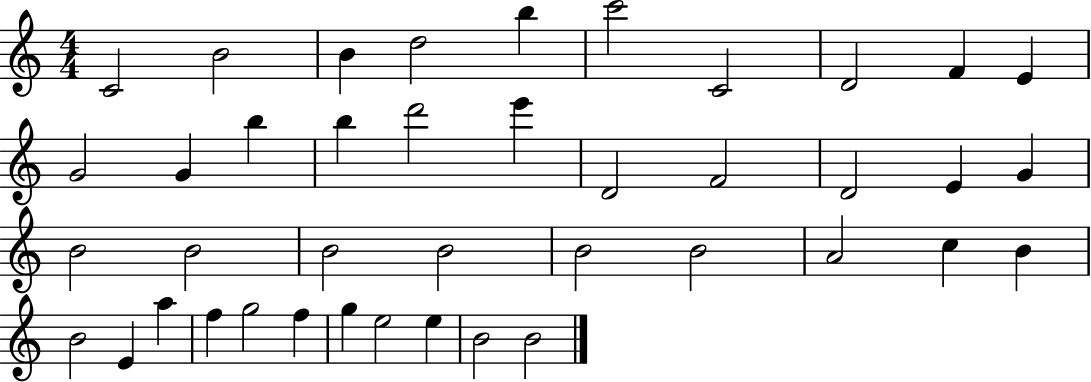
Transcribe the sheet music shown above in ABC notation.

X:1
T:
M:4/4
L:1/8
K:C
C4 B4 | B2 d4 b2 | c'4 C4 | D4 F2 E2 |
G4 G2 b2 | b2 d'4 e'2 | D4 F4 | D4 E2 G2 |
B4 B4 | B4 B4 | B4 B4 | A4 c2 B2 |
B4 E2 a2 | f2 g4 f2 | g2 e4 e2 | B4 B4 |]